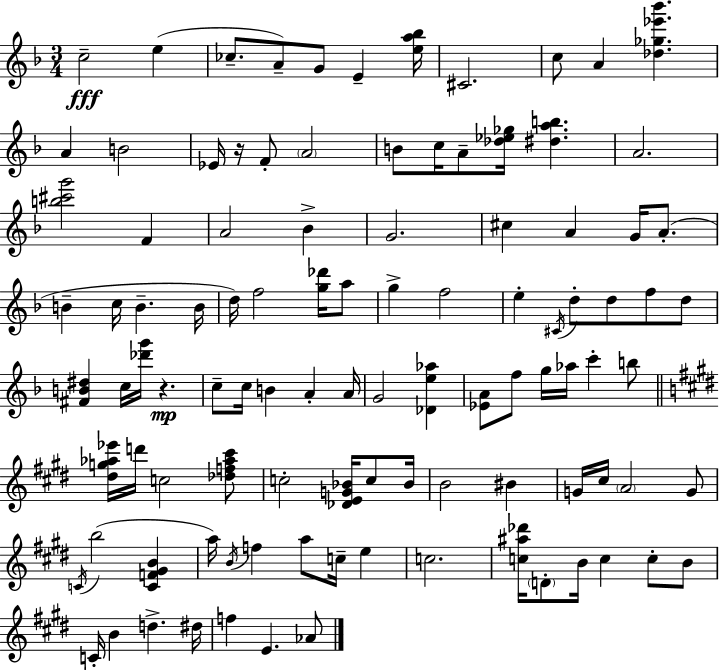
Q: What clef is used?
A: treble